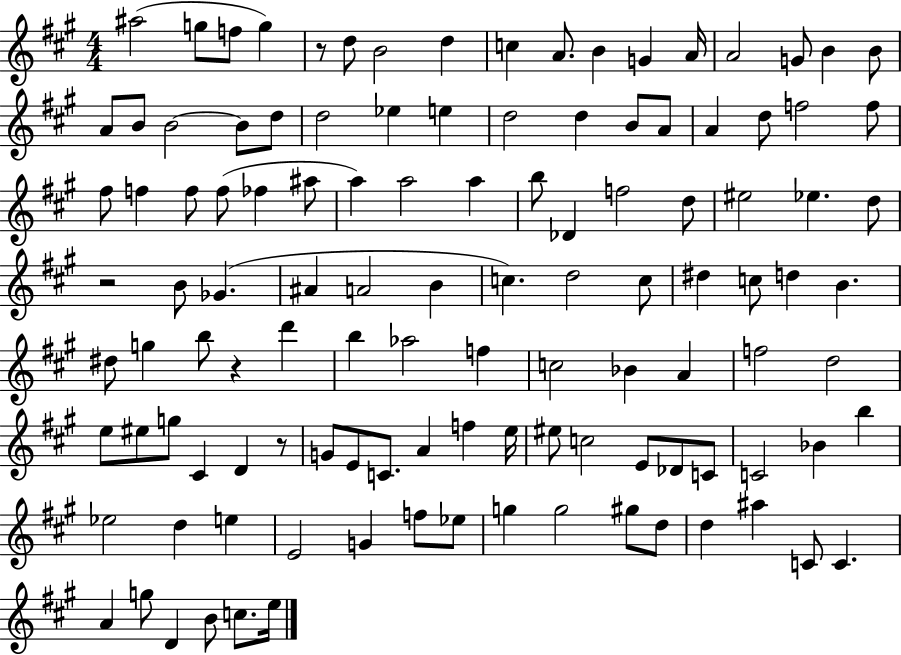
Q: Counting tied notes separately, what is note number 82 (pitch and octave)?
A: F5